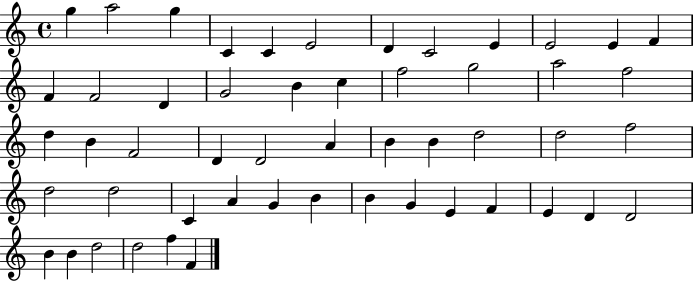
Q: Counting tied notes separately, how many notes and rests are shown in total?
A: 52